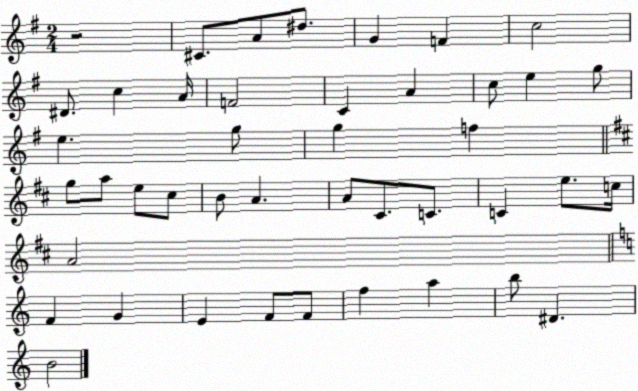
X:1
T:
M:2/4
L:1/8
K:G
z4 | ^C3/2 A ^d3/2 | G2 =F2 | c4 |
^D3/2 c2 A/2 | =F4 | C2 A2 | c e2 g |
e3 g | g2 =f2 ||
K:D
g a e c | B A3 | A C3/2 =C3/2 | =C2 e3/2 =c/2 |
A4 ||
K:C
F2 G2 | E2 F F | f2 a2 | b ^D3 |
B4 |]